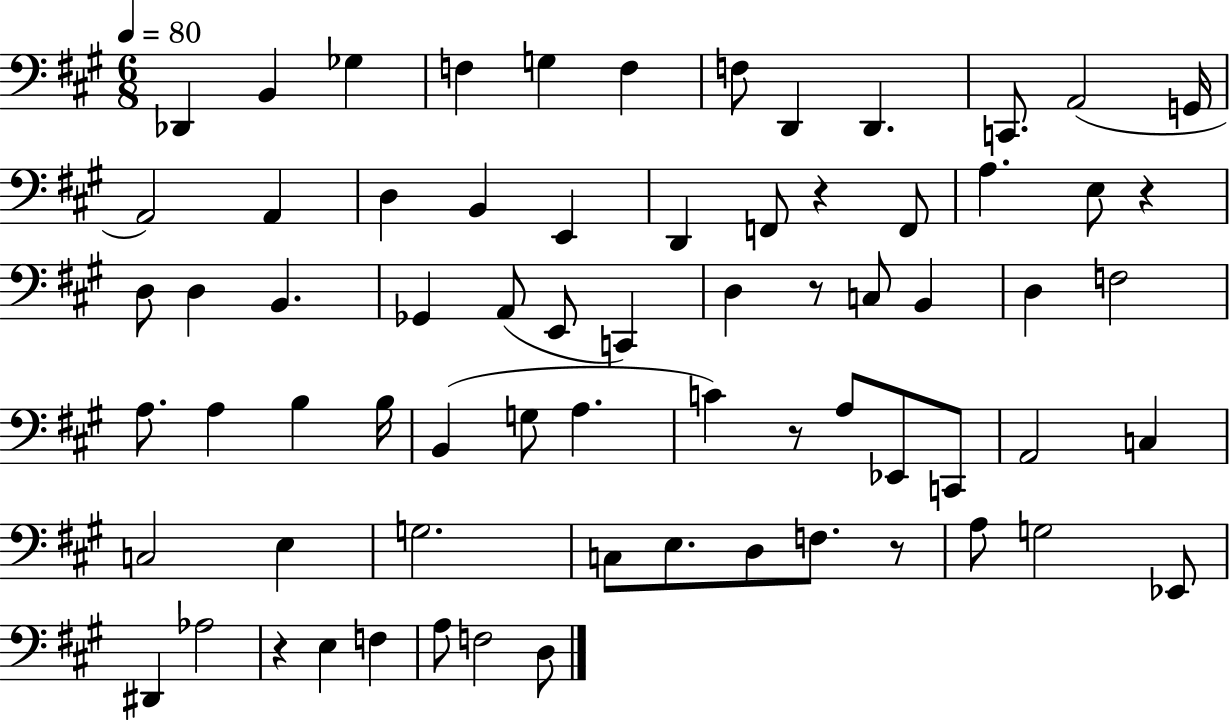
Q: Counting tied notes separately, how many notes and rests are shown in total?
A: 70